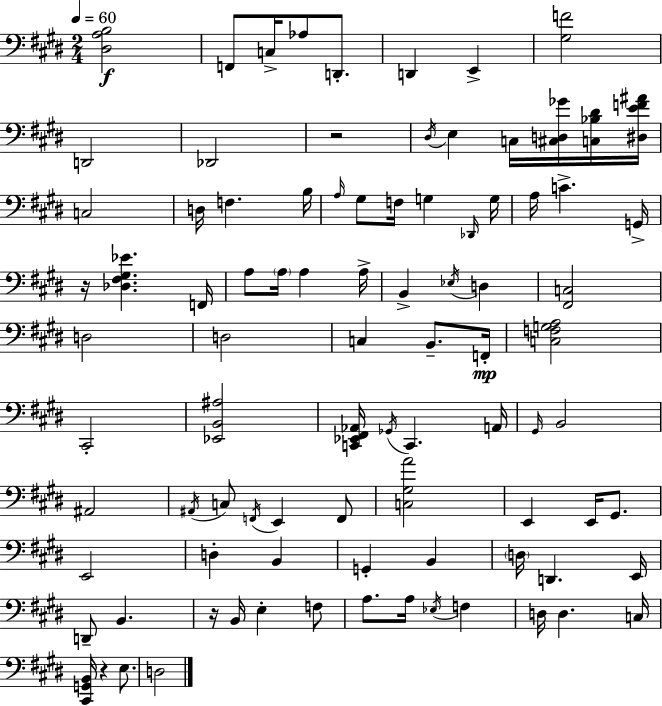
X:1
T:
M:2/4
L:1/8
Q:1/4=60
K:E clef=bass
!f![D,A,B,]4 | =F,, !accent!=C,/2 _A, .=D,,3/2 | =D,,2 !accent!E,,2 | [G,=F]4 |
=D,,4 | _D,,4 | z4 | {/D,/2} E,2 =C,/2 [^C,=D,_G]/2 [=C,_B,^D]/2 [^D,E=F^A]/2 |
=C,4 | =D,/2 =F,3 B,/2 | {A,/2} G, =F,/2 =G,2 {_D,,/2} =G,/2 | A,/2 !accent!=C3 !accent!=G,,/2 |
z/2 [_D,F,G,_E]3 =F,,/2 | A, A,/2 A,2 !accent!A,/2 | !accent!B,,2 {/_E,/2} =D,2 | [F,,=C,]4 |
=D,4 | =D,4 | =C,2 !tenuto!B,,3/2 !mp!.=F,,/2 | [=C,=F,=G,A,]4 |
.C,,4 | [_E,,B,,^A,]4 | [=C,,_E,,F,,_A,,]/2 {/_G,,/2} =C,,3 =A,,/2 | {G,,/2} B,,4 |
^A,,4 | {/^A,,/2} =C, {/=F,,/2} E,,2 =F,, | [=C,G,A]4 | E,,2 E,,/2 G,,3/2 |
E,,4 | .=D,2 B,,2 | .=G,,2 B,,2 | =D,/2 =D,,3 E,,/2 |
!tenuto!=D,, B,,3 | z/2 B,,/2 .E,2 =F, | A,3/2 A,/2 {/_E,/2} =F,2 | =D,/2 =D,3 =C,/2 |
[C,,=G,,B,,]/2 z2 E,3/2 | =D,4 |]